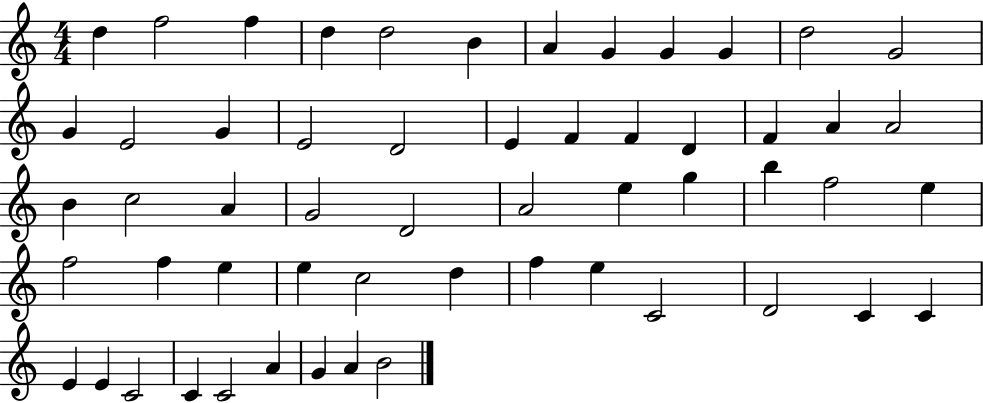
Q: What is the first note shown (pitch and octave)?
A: D5